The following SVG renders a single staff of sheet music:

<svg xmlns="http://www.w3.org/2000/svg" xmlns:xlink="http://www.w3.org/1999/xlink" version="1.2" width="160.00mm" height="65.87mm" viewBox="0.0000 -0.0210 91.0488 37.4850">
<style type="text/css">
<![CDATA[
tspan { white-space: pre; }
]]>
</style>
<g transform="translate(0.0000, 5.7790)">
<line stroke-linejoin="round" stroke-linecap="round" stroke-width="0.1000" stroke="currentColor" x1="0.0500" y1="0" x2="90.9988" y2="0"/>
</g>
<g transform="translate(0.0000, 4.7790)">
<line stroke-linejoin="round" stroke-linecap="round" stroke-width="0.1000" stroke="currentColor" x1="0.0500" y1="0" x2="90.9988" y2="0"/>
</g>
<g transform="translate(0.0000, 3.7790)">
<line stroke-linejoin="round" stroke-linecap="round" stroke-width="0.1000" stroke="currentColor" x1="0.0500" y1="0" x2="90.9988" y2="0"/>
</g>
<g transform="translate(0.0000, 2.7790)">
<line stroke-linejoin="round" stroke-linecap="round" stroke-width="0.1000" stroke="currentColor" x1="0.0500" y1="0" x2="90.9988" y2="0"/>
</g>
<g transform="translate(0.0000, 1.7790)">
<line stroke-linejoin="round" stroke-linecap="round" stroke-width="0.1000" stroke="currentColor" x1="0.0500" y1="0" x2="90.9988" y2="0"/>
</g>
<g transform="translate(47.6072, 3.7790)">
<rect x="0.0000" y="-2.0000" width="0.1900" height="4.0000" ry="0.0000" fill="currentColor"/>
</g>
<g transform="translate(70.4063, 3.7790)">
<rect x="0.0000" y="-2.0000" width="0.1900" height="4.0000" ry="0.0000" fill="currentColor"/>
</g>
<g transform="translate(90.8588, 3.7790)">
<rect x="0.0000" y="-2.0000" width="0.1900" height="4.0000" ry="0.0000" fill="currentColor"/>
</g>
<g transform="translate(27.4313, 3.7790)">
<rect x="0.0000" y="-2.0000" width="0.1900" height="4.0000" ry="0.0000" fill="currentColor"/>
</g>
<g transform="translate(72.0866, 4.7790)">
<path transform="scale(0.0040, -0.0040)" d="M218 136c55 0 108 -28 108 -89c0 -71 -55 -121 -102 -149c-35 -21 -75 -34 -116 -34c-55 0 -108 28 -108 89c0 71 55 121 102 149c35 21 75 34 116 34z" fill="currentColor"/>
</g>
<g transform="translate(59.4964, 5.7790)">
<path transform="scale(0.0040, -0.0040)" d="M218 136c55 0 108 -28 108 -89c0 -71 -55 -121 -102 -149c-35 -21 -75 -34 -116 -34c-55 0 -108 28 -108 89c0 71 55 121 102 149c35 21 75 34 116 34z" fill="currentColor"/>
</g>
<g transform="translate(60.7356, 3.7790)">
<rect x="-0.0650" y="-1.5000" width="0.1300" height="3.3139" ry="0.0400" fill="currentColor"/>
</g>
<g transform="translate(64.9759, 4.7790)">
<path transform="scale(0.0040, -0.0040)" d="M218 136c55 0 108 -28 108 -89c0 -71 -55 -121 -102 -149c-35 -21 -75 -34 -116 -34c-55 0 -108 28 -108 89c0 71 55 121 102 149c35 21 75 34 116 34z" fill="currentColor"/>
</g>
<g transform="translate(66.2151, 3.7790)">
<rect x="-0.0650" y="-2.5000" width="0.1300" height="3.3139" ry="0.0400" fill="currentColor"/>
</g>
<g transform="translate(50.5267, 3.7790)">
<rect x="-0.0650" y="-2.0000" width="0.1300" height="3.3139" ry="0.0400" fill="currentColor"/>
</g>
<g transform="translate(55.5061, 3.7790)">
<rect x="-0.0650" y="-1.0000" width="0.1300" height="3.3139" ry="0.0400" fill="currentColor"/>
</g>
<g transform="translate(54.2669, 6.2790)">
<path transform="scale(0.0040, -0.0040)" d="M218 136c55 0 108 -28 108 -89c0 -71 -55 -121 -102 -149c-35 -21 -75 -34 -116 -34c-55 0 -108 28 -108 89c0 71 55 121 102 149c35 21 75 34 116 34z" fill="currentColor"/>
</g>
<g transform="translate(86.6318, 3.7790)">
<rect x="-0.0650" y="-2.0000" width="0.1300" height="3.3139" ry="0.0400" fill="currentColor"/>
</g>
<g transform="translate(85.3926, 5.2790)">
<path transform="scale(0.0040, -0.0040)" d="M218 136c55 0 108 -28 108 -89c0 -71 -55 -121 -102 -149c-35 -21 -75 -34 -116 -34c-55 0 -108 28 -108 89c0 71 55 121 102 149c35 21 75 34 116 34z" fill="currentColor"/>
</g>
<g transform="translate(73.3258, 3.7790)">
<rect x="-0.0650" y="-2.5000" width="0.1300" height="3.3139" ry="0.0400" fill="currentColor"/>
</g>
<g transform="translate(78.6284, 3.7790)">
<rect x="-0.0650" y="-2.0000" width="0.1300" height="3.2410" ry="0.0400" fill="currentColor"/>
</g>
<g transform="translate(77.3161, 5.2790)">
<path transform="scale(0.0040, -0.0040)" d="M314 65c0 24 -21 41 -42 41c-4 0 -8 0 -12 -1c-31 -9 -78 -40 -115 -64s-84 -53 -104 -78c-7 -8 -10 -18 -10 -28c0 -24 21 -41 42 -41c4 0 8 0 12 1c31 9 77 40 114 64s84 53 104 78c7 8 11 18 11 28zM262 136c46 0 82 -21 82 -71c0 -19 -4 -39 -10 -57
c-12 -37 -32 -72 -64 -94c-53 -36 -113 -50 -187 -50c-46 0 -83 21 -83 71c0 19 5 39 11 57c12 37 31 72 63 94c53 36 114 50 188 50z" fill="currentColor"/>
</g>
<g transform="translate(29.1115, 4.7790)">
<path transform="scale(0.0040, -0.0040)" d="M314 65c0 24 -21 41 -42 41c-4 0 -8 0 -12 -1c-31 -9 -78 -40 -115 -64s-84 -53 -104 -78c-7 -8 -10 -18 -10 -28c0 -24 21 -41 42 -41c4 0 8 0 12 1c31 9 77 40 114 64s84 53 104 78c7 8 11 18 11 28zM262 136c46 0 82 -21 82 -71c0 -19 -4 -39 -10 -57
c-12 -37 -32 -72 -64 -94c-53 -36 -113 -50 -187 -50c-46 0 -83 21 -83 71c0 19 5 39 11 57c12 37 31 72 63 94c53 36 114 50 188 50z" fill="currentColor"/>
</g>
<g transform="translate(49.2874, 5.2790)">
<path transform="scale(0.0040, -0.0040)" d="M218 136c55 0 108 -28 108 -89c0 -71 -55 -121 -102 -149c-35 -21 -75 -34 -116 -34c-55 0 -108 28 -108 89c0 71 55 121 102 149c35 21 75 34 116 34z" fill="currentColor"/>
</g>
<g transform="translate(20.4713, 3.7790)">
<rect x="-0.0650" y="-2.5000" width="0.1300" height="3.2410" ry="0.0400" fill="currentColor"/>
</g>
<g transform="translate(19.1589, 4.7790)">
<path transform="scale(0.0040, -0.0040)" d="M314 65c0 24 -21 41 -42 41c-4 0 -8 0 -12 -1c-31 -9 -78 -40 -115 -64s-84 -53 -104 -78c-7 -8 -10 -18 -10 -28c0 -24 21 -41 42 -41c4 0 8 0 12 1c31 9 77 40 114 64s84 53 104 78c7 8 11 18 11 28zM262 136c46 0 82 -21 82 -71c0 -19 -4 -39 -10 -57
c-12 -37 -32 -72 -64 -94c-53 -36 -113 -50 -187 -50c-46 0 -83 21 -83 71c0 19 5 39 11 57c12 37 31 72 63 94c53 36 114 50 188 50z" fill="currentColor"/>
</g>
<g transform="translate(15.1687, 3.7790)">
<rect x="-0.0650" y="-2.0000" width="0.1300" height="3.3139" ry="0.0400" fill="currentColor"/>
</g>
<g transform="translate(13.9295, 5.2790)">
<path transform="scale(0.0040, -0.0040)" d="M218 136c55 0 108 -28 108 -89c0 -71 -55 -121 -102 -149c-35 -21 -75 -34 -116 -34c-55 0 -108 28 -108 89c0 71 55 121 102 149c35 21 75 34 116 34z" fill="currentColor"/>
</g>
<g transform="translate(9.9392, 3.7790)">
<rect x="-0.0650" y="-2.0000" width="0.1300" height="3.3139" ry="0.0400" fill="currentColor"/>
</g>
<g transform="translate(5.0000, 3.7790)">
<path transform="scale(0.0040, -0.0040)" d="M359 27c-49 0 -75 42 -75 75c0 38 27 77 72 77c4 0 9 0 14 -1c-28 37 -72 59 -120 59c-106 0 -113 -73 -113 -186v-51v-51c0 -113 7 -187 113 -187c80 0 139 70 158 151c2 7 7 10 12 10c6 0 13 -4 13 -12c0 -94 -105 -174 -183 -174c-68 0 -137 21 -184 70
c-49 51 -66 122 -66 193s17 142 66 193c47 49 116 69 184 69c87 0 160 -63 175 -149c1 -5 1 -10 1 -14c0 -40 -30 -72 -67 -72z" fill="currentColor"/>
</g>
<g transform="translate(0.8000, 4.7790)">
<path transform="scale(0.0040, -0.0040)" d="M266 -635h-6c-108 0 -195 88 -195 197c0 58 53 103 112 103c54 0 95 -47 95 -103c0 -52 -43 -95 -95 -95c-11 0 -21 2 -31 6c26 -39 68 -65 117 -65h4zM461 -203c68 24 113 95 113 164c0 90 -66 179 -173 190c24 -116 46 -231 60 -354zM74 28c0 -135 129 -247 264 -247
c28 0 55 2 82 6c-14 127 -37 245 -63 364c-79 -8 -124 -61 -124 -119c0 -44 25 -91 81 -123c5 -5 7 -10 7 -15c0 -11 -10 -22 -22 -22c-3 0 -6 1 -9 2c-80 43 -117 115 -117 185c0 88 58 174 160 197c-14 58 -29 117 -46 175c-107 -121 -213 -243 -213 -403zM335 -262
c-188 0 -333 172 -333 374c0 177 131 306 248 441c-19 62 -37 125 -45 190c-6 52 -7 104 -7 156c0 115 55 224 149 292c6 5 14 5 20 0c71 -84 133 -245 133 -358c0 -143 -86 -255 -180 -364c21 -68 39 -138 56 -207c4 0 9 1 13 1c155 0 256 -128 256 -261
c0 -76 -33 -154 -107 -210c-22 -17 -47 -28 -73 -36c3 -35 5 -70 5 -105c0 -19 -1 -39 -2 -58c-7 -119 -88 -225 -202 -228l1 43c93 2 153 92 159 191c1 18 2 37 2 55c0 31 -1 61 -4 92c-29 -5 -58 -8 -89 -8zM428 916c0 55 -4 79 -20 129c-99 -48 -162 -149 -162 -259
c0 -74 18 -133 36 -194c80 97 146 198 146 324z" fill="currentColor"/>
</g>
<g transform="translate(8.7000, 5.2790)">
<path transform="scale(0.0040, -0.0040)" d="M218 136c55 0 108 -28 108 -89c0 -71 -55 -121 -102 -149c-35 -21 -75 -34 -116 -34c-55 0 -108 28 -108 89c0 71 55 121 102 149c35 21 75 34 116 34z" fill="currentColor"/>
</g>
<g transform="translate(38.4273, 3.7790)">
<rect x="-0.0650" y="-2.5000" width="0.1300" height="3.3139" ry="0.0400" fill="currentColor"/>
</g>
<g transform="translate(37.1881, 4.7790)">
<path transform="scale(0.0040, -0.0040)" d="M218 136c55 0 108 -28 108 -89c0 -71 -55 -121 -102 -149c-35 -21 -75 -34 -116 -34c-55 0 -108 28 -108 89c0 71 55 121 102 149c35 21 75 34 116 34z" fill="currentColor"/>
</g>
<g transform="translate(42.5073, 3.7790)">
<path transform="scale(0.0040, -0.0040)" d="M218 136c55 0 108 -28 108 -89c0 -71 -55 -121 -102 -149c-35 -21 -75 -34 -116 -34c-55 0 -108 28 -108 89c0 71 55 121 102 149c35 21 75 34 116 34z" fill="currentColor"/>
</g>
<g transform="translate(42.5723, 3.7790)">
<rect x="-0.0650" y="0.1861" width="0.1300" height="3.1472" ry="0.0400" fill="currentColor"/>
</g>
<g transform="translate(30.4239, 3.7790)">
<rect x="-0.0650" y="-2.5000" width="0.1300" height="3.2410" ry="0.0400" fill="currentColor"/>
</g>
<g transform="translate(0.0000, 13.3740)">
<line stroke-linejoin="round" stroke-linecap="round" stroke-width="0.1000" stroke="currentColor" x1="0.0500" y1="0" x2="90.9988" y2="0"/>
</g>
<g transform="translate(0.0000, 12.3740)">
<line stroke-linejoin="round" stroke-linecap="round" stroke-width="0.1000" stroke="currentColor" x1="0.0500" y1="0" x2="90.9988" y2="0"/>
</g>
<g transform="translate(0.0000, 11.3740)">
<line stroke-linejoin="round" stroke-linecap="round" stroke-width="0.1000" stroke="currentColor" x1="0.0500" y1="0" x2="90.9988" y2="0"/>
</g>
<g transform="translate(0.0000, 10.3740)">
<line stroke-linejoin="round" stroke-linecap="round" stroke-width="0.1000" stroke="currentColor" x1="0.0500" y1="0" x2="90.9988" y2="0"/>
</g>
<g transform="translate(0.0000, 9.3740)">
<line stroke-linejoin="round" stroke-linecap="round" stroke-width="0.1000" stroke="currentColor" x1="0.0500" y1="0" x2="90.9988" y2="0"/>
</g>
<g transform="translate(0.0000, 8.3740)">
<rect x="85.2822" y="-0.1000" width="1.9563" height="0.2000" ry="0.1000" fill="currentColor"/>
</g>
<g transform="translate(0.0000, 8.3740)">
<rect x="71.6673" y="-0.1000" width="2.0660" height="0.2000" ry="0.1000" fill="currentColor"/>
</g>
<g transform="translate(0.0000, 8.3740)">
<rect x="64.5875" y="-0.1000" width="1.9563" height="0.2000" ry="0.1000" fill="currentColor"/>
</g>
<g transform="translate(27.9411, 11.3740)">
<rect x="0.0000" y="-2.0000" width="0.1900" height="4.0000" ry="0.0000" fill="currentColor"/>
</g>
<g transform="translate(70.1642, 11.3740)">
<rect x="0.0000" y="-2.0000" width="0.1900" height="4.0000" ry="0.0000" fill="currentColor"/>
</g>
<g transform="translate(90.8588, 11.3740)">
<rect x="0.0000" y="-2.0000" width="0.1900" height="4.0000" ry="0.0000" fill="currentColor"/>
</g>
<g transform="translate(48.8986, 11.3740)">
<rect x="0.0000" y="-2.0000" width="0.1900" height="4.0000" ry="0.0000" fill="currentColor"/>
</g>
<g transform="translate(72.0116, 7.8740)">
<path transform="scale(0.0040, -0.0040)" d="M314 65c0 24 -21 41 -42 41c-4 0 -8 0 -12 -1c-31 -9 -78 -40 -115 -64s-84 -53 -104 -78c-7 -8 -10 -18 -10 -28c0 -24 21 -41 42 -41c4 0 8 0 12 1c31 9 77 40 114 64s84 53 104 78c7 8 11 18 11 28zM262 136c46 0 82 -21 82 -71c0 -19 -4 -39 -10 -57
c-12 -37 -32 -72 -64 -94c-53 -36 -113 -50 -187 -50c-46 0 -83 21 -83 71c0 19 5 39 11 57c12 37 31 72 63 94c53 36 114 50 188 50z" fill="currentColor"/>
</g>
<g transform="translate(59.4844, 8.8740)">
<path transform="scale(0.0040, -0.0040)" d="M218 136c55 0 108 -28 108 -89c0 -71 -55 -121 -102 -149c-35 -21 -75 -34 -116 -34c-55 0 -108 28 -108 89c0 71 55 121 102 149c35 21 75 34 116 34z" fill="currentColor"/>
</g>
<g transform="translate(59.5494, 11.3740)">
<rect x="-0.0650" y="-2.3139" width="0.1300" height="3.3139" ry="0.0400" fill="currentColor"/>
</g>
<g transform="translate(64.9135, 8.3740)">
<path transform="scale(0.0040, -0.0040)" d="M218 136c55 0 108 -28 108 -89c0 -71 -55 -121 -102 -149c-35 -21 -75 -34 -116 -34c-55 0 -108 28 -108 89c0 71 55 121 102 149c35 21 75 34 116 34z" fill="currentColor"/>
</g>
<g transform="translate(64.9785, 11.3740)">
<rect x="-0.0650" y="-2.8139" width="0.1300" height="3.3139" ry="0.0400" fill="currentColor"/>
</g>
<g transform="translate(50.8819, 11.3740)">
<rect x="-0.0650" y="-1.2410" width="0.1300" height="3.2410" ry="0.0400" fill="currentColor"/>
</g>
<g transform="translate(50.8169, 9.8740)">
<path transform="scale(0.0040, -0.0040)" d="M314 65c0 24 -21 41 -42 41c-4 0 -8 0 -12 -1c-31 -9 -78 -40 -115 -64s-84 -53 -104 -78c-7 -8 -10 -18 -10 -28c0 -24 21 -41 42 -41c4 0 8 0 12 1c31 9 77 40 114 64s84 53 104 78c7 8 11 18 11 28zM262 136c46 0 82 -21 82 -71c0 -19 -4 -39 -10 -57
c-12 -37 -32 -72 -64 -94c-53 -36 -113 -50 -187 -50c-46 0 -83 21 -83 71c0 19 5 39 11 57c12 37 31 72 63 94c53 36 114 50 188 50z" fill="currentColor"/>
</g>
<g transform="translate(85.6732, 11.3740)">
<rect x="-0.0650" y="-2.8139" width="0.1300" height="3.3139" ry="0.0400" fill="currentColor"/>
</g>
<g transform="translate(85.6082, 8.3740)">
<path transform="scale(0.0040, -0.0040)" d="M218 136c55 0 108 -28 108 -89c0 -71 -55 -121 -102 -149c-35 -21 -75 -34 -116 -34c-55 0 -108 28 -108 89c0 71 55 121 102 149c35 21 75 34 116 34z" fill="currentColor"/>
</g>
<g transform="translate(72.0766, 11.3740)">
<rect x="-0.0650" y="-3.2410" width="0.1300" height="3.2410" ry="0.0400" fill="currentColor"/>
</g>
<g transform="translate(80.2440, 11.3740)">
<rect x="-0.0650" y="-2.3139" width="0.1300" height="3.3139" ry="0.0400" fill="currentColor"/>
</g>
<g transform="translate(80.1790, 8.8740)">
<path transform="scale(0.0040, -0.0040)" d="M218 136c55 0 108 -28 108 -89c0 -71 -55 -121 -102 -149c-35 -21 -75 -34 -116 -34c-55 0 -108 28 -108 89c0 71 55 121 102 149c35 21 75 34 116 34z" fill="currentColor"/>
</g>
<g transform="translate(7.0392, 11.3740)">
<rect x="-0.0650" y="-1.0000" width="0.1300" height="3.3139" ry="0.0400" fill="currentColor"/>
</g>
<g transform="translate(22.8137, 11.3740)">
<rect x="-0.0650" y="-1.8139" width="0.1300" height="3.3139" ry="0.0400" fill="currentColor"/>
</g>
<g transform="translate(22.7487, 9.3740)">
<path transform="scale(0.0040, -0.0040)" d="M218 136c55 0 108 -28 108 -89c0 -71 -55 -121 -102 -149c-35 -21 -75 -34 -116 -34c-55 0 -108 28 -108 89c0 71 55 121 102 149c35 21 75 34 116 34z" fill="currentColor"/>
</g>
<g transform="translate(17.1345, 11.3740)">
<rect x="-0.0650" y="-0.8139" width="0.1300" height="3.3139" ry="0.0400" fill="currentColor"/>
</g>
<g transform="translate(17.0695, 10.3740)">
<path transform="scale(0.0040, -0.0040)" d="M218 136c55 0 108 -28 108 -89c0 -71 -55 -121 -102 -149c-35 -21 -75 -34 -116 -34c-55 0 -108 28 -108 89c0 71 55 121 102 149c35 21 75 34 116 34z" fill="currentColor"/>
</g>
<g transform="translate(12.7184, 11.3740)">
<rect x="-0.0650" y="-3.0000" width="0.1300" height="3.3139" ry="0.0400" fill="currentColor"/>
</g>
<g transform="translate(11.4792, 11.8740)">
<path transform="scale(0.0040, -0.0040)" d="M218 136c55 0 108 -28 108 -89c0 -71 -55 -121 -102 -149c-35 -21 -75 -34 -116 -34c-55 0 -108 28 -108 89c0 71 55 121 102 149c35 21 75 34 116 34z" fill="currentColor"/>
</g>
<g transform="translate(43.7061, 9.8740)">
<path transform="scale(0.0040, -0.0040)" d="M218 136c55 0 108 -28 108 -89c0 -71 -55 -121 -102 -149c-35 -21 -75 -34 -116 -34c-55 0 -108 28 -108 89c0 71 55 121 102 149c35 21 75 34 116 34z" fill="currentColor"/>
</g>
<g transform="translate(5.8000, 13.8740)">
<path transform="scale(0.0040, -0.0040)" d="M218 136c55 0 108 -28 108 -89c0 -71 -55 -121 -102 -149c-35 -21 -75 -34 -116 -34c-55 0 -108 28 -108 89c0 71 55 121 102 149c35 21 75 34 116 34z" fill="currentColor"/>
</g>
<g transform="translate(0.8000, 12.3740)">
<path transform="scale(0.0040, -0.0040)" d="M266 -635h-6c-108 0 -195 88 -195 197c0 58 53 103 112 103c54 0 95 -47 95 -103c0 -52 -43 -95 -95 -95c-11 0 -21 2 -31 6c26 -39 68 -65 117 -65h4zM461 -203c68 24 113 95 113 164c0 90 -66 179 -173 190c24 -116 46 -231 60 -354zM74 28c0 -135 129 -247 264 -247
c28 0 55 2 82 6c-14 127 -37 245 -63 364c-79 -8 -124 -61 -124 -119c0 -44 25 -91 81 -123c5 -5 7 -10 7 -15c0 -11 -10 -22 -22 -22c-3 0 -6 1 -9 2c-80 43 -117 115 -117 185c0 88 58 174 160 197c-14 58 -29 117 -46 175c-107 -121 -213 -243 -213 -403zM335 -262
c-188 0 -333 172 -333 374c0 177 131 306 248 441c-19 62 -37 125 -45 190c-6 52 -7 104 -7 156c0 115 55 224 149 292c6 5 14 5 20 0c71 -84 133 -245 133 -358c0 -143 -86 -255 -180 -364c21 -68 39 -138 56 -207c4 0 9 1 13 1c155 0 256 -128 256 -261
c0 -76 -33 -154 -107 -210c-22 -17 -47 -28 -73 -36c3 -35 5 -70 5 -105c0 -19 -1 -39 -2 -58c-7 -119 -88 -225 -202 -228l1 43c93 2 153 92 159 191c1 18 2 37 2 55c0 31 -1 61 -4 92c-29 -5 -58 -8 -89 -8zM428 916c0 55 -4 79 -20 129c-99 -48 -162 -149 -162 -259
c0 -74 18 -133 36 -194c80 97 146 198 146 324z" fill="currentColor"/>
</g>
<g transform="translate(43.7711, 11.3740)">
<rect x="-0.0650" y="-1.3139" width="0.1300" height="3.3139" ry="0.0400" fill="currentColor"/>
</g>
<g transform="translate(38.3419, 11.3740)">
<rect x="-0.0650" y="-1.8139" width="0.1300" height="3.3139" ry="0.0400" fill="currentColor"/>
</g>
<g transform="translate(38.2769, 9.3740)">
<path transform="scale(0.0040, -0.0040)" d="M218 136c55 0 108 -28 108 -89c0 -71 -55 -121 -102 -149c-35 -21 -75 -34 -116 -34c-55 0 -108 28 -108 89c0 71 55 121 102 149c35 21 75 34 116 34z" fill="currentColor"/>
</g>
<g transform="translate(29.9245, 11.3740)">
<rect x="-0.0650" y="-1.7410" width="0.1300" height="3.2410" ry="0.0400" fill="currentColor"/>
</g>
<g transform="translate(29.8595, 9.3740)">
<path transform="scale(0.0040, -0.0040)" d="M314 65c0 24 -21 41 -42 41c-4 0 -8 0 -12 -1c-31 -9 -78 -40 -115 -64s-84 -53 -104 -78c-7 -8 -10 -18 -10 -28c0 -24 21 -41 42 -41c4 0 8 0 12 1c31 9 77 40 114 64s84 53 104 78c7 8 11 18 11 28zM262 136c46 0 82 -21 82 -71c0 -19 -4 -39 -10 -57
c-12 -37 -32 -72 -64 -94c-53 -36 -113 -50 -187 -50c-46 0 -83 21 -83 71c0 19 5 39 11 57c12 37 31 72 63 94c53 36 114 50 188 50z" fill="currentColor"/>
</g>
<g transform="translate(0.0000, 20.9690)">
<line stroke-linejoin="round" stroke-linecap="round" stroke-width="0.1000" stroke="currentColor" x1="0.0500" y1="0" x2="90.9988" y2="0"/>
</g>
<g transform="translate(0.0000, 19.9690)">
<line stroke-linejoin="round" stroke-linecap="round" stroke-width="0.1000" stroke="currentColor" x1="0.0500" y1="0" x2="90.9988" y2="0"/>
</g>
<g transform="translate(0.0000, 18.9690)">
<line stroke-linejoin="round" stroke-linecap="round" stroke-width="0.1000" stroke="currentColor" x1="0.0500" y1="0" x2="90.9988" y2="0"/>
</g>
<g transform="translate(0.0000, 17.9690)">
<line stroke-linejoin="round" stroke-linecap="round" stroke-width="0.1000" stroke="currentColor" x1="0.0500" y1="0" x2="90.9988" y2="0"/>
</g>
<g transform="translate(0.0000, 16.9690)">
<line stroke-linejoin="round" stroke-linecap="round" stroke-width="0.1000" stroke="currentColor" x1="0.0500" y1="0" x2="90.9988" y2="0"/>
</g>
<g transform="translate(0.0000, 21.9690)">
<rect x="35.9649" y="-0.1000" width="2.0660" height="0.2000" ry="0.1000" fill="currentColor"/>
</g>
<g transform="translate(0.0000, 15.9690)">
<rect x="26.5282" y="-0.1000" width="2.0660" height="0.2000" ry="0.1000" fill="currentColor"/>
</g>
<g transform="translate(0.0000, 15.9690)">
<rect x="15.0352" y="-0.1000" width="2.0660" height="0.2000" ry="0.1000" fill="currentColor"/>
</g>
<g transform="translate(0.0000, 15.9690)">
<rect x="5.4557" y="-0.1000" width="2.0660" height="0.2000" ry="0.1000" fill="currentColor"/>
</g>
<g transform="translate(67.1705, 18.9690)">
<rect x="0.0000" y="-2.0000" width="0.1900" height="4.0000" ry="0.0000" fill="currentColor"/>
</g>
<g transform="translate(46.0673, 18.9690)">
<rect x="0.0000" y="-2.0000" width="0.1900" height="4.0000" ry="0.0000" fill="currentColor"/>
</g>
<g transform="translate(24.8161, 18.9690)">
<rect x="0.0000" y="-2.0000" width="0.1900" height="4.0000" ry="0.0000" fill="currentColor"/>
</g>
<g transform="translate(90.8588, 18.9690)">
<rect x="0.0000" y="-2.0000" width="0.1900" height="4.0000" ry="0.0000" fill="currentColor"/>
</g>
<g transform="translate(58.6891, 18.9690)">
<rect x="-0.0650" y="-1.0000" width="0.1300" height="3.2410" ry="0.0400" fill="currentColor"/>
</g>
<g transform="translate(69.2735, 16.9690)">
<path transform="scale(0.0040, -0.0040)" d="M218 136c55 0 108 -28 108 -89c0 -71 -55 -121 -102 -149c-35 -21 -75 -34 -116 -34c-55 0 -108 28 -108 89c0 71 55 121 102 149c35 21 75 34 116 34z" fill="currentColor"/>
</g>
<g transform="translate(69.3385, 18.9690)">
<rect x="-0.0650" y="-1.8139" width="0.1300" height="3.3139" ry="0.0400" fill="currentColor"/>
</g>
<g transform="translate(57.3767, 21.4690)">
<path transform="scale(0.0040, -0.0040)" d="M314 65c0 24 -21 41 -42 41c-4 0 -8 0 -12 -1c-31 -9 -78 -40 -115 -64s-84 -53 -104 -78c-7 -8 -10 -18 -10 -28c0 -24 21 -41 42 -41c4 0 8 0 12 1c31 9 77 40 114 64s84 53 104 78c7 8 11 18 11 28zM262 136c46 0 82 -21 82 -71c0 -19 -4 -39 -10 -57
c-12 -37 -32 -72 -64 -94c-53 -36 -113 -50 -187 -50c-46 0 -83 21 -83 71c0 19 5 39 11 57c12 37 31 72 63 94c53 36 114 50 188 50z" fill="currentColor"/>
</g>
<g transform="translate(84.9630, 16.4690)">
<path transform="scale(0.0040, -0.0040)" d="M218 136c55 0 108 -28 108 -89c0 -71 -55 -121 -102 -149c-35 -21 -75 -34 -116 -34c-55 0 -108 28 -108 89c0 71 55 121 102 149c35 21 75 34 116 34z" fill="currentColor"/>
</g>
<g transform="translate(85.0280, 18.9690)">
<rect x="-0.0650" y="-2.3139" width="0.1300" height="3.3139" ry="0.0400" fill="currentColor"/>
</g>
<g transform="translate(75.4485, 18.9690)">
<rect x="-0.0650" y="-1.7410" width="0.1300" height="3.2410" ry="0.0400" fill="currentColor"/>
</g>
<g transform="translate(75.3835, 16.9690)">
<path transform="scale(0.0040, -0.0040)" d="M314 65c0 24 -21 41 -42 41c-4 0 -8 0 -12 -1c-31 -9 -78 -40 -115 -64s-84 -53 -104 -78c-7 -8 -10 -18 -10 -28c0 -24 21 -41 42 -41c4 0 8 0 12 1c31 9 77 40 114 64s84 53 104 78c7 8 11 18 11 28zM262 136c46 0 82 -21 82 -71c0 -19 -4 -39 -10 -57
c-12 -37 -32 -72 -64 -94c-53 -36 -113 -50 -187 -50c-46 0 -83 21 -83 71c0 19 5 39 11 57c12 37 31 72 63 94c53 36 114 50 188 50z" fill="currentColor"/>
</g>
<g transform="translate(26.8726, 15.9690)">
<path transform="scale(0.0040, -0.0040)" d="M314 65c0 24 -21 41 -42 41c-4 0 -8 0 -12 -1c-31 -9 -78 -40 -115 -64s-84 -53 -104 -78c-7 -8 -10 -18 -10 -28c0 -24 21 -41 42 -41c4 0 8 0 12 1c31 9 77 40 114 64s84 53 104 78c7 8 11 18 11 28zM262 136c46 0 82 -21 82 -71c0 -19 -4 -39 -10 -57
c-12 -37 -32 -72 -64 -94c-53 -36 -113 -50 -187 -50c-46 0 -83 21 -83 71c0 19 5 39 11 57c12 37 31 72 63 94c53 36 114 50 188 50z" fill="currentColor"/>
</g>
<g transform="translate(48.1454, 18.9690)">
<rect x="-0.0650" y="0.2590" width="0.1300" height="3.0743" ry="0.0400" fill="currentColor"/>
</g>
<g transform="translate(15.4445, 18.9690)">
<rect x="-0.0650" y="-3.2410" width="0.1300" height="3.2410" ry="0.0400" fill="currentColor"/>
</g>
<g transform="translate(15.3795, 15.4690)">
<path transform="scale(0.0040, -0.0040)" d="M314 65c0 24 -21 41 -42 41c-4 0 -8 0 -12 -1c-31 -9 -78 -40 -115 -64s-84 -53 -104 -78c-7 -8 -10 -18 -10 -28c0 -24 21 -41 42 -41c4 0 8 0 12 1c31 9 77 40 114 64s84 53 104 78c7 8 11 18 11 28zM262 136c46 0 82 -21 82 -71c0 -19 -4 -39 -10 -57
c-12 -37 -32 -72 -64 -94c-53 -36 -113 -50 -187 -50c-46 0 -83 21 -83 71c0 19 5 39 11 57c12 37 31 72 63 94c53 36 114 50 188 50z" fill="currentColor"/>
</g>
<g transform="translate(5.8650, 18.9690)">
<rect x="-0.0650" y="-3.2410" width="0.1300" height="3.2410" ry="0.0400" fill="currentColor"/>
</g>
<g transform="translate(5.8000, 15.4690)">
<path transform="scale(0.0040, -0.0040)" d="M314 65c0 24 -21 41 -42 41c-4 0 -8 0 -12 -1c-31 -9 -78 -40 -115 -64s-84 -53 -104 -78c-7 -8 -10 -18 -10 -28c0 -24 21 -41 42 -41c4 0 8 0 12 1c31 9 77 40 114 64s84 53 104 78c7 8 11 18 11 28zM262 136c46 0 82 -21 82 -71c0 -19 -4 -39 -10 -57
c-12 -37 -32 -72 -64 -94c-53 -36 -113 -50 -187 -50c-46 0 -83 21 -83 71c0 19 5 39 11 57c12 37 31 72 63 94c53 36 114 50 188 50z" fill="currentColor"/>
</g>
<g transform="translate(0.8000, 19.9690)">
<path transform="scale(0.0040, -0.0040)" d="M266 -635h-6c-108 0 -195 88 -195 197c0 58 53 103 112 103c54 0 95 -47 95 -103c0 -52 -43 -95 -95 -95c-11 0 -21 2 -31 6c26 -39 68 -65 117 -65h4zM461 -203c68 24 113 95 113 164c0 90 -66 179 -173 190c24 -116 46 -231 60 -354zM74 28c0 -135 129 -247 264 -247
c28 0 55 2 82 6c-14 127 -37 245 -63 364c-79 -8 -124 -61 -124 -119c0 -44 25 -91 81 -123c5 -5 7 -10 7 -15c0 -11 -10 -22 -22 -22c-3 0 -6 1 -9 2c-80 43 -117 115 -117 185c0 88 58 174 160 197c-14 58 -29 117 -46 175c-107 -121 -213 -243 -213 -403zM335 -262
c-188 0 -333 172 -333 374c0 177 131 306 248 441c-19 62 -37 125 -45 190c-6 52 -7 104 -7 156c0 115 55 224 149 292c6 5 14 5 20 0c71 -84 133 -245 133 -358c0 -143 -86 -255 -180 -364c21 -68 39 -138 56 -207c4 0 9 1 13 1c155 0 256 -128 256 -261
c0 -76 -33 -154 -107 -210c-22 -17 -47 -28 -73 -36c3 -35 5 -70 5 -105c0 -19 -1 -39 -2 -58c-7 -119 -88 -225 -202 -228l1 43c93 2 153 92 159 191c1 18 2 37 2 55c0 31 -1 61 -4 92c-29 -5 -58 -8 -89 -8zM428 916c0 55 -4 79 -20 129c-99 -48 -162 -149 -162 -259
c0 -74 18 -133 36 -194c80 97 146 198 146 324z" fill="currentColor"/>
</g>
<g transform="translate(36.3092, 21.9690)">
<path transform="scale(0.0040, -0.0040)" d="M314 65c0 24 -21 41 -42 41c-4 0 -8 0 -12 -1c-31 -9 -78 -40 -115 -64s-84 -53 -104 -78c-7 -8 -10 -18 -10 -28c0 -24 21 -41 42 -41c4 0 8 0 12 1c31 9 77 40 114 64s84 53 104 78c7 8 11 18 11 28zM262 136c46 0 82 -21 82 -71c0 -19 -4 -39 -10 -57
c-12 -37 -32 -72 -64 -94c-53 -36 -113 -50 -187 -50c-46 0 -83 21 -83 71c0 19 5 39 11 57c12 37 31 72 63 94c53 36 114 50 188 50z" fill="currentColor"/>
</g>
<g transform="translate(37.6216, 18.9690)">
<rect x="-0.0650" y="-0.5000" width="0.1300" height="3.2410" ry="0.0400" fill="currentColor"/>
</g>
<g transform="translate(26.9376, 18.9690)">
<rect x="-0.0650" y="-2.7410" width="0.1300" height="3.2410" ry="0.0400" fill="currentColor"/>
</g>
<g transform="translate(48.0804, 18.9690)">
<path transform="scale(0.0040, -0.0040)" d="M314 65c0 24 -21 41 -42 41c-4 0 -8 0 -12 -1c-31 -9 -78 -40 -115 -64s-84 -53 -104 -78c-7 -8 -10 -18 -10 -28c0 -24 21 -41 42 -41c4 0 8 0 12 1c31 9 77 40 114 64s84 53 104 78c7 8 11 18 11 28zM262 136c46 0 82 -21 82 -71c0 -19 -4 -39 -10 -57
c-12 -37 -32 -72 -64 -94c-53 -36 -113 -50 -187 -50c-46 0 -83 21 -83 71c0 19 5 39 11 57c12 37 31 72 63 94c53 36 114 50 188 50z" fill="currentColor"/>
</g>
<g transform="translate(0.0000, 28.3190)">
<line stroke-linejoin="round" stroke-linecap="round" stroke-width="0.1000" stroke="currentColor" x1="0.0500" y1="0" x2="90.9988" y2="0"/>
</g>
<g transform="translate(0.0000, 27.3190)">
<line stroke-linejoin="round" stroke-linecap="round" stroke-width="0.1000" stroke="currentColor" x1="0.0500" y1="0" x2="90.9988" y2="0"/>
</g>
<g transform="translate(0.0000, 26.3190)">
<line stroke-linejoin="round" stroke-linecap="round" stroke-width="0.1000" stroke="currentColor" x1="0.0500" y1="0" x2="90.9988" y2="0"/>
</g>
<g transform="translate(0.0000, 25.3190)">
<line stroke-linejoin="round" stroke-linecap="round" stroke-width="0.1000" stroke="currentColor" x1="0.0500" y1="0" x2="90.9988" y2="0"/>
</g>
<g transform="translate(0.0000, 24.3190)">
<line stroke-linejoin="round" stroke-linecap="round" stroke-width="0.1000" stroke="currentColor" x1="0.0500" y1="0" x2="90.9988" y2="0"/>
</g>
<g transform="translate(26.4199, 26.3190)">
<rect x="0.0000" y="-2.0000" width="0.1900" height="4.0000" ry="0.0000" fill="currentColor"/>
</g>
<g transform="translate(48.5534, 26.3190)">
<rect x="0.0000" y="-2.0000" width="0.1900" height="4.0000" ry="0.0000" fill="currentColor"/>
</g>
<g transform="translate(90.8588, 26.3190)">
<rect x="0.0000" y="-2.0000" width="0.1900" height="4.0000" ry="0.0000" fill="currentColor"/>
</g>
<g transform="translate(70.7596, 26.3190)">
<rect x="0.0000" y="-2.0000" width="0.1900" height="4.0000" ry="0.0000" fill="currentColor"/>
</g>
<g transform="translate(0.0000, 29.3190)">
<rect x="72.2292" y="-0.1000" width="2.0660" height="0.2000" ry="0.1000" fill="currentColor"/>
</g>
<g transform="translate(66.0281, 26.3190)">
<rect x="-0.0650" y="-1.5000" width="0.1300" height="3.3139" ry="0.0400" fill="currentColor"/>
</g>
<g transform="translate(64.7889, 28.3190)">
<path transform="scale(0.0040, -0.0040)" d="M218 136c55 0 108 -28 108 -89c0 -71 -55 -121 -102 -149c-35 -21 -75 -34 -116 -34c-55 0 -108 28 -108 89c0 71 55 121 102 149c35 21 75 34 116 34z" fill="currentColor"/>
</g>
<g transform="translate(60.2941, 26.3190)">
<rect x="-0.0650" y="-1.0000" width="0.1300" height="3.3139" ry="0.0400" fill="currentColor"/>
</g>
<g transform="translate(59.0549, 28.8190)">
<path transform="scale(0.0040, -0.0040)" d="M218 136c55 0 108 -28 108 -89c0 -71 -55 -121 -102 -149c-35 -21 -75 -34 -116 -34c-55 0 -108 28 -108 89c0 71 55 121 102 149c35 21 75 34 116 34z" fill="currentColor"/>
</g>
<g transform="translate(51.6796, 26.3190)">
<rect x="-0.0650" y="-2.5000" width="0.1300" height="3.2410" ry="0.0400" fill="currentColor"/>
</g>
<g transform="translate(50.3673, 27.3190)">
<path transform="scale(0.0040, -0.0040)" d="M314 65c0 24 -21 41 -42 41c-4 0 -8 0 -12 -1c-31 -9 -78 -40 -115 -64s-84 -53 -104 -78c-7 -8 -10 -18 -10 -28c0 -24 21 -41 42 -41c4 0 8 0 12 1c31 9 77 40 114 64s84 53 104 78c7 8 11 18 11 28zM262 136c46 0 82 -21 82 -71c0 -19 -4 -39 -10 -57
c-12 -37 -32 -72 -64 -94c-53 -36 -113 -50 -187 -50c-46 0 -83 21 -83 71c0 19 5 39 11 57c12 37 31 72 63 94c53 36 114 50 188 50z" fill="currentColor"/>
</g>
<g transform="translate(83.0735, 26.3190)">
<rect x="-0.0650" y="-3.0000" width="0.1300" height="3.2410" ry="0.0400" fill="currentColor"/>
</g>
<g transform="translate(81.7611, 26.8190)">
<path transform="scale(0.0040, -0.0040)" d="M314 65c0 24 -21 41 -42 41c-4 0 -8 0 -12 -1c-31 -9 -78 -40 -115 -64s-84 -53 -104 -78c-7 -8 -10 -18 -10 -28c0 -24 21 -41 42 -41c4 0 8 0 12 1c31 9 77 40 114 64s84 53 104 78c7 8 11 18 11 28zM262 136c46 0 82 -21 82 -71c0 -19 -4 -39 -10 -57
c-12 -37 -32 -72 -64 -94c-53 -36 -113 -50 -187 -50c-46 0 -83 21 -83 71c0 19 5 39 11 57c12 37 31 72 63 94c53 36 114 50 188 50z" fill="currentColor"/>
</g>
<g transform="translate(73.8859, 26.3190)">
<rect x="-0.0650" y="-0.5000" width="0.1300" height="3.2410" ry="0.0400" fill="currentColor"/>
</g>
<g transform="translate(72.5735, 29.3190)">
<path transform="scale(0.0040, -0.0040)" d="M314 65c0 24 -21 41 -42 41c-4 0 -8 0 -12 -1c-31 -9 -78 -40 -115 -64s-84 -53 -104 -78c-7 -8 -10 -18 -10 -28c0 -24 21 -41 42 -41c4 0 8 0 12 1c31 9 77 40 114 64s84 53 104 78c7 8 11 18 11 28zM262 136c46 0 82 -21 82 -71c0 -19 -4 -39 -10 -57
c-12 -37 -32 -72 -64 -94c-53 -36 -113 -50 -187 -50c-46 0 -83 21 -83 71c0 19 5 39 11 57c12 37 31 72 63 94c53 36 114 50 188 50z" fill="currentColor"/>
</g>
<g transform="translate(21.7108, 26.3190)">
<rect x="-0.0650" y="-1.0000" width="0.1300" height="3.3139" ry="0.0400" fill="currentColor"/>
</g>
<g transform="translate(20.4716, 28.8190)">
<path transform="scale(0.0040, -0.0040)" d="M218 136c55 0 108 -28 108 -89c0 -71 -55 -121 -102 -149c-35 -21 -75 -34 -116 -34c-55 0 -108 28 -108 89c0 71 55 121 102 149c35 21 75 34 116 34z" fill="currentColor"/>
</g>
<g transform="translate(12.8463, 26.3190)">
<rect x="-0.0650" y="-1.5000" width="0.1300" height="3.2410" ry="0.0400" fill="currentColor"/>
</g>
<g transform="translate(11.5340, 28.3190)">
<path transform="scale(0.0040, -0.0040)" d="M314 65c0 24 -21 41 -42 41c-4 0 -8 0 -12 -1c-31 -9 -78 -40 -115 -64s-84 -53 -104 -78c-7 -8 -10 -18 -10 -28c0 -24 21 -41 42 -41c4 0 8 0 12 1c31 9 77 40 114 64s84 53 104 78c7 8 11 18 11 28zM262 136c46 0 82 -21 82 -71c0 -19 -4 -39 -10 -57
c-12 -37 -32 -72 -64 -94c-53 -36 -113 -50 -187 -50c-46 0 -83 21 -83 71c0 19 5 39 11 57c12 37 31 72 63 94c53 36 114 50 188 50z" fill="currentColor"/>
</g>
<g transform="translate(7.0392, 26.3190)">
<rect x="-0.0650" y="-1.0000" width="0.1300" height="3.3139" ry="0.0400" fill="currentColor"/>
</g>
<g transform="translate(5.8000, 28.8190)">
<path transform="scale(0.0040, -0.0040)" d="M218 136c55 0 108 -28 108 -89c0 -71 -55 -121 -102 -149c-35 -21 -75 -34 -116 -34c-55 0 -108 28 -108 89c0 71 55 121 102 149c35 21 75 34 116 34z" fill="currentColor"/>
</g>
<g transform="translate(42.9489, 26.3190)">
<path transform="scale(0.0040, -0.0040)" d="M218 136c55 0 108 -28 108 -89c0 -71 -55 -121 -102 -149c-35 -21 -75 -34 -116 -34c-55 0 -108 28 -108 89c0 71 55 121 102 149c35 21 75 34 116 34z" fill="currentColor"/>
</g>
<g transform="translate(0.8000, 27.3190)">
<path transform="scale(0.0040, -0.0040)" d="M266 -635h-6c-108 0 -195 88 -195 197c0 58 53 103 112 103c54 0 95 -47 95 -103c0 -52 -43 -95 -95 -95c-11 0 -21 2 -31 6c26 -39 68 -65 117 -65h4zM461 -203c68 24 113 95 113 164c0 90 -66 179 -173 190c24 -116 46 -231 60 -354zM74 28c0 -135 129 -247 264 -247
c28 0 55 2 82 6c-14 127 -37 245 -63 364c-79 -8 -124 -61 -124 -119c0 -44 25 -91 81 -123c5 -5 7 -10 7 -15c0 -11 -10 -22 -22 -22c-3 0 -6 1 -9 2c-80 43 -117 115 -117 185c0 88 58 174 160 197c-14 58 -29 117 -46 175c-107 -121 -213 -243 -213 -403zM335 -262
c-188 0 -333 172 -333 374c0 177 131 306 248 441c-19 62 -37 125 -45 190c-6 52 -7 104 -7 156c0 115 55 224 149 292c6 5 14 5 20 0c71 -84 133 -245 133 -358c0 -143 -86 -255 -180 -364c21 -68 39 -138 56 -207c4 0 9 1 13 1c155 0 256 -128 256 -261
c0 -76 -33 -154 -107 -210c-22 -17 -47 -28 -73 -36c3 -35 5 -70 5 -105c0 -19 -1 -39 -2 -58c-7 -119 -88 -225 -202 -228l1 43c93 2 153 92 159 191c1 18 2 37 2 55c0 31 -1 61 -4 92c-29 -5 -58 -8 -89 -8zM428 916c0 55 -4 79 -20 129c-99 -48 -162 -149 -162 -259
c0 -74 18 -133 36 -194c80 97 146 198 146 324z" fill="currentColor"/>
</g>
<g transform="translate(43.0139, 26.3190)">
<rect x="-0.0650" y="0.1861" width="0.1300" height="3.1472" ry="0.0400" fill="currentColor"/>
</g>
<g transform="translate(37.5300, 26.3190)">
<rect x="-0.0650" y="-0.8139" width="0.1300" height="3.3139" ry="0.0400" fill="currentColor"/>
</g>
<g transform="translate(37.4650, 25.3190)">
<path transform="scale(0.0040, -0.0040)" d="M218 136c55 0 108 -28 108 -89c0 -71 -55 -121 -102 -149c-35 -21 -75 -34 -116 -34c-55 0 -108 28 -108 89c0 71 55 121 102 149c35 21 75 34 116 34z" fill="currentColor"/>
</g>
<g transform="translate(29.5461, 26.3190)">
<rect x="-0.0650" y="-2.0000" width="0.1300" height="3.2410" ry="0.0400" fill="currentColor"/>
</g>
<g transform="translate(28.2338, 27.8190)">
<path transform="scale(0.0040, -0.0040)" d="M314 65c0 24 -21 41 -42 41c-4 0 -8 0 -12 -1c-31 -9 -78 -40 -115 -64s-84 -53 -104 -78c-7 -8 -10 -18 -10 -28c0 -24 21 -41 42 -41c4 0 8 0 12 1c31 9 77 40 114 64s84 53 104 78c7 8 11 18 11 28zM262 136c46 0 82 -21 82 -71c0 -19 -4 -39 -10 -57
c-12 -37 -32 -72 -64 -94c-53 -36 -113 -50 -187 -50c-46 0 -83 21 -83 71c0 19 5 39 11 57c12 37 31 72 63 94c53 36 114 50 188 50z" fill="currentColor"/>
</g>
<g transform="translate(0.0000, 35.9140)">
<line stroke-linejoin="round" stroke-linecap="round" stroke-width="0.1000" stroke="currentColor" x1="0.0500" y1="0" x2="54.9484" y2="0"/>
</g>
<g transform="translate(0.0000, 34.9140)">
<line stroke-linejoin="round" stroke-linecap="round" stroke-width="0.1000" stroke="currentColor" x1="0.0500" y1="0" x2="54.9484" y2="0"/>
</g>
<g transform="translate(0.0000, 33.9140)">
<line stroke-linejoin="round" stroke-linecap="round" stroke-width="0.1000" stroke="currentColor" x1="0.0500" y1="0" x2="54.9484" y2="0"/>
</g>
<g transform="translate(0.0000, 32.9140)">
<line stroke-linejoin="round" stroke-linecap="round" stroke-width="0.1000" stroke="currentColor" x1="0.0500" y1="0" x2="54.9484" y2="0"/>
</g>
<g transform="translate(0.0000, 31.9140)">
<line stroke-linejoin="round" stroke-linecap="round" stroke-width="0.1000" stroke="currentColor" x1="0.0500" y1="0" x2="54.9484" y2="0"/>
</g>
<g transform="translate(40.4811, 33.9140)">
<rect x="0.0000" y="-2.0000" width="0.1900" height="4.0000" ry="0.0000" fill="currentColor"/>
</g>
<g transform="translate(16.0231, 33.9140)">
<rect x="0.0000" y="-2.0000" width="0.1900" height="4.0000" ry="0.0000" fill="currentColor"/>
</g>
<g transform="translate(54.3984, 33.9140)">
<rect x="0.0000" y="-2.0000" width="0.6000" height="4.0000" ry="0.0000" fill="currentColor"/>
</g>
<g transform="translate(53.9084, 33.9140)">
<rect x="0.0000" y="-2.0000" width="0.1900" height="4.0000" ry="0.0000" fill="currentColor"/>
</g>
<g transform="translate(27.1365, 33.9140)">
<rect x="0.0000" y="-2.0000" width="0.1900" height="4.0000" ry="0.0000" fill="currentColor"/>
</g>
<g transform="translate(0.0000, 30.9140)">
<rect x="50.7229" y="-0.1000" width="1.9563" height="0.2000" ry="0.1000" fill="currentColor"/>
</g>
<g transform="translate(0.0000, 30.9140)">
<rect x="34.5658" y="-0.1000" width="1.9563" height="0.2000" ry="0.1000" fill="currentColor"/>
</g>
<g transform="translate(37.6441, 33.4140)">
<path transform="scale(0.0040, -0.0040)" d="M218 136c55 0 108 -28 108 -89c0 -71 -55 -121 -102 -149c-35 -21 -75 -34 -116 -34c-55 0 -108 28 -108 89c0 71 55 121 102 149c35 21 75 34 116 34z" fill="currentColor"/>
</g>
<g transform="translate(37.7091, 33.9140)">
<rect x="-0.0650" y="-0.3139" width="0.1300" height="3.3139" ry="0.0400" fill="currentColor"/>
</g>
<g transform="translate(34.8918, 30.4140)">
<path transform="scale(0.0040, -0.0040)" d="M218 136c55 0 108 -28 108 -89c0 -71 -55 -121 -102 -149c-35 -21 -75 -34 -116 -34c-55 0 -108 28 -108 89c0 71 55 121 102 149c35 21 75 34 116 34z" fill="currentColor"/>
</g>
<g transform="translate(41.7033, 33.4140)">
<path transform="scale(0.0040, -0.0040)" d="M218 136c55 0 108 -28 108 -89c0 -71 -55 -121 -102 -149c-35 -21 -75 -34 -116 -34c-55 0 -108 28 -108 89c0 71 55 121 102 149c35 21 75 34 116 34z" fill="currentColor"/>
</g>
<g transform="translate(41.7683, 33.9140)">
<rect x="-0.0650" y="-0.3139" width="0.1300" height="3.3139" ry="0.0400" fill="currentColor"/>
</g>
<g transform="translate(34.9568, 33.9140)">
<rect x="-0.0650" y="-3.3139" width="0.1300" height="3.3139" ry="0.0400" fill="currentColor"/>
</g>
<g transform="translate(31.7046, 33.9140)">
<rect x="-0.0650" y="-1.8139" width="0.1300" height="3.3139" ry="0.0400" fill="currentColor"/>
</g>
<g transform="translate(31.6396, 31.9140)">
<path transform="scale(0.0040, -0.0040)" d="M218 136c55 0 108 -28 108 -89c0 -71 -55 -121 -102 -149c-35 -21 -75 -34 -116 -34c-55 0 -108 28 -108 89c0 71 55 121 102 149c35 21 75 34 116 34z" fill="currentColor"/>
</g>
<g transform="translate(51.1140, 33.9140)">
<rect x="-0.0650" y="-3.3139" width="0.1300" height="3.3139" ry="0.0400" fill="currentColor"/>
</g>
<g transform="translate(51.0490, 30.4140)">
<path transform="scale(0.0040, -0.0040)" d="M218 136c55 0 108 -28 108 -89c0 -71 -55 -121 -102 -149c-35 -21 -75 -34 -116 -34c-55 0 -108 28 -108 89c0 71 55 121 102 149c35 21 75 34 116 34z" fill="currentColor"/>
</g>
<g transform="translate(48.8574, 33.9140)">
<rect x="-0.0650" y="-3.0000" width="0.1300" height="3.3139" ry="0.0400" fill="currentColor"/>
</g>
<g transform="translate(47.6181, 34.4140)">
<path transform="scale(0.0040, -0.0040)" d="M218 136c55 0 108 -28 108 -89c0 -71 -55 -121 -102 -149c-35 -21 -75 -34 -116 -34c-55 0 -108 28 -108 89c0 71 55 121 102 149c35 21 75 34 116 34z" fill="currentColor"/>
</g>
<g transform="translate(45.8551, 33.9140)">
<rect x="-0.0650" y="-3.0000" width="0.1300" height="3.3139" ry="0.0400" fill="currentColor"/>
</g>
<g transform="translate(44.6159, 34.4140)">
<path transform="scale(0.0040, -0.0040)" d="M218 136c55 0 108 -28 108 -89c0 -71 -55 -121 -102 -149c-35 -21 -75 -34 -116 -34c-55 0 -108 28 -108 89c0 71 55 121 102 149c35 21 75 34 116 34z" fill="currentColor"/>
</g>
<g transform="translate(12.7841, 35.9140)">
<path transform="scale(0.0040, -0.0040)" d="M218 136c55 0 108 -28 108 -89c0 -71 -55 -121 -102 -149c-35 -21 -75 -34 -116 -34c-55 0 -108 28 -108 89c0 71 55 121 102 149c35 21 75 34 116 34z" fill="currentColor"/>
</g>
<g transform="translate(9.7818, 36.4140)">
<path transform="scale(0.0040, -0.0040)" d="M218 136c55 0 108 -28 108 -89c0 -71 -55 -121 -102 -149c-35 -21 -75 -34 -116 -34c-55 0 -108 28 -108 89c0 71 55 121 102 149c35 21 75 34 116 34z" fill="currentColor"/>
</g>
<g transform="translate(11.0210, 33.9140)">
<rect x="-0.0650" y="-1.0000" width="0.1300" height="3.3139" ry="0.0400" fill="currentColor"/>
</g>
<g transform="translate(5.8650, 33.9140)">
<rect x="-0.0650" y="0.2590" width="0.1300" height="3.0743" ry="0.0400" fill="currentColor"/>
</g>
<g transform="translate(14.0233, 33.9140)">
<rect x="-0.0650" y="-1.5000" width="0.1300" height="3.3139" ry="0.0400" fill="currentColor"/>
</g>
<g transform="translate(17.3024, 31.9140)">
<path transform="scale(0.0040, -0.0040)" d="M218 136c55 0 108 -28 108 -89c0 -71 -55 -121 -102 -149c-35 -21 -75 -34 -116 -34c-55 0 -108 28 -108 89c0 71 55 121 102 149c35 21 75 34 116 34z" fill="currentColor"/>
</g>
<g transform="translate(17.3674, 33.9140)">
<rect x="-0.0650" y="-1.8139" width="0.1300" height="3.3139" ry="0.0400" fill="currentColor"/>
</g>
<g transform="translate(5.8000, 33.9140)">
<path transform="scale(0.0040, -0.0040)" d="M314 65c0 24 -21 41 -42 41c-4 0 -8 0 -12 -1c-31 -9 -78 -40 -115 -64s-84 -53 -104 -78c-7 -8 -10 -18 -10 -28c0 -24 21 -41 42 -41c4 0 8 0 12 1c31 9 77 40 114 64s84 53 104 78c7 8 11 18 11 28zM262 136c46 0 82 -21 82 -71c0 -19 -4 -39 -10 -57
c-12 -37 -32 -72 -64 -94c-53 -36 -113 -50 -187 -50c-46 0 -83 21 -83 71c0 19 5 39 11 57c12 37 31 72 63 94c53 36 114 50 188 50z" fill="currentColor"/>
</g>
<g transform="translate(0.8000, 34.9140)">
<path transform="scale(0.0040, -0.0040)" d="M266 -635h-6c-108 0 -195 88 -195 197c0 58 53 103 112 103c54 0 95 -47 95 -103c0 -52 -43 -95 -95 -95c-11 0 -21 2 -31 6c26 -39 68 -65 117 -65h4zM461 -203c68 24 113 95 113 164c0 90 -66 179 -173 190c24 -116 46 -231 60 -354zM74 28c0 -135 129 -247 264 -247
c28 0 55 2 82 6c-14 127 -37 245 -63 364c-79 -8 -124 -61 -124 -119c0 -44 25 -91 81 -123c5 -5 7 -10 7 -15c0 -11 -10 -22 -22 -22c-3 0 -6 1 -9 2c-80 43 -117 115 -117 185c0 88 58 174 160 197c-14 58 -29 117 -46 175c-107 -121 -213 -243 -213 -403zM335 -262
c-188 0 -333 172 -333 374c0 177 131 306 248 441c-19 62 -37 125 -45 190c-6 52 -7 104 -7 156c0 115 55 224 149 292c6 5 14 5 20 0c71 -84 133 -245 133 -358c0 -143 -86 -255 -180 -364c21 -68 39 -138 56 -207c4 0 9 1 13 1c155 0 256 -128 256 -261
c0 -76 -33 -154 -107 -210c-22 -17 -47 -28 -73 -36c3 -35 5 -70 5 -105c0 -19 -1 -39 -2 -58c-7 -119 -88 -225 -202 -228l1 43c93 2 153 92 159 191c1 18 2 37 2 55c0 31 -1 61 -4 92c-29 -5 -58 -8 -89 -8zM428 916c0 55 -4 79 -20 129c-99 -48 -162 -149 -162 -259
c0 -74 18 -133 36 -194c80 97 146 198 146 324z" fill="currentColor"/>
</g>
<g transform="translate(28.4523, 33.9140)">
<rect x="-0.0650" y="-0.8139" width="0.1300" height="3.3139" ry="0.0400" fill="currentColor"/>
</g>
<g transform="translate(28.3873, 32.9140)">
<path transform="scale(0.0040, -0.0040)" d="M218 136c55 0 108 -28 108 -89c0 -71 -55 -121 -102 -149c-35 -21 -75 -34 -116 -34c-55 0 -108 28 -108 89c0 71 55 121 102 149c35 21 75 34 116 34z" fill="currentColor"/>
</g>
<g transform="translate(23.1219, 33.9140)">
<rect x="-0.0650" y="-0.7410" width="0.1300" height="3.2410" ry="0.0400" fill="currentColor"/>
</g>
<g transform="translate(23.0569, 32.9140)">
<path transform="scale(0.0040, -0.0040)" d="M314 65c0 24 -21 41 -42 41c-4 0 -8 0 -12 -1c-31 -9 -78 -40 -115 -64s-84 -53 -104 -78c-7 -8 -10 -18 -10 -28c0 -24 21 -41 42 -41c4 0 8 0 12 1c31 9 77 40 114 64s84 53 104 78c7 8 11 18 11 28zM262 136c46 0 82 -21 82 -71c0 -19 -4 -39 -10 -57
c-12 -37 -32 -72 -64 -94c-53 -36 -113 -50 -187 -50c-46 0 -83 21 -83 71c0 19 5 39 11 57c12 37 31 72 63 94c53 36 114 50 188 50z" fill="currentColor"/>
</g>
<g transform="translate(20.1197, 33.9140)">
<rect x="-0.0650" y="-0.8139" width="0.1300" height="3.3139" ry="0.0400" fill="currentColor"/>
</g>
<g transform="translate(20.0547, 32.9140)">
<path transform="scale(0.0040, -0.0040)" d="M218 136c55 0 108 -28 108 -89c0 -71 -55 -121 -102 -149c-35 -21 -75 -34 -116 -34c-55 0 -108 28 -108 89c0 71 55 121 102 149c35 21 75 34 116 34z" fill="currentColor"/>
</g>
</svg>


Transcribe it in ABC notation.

X:1
T:
M:C
L:1/8
K:C
F2 F2 G4 | G4 G2 B2 | F2 D2 E2 G2 | G2 F4 F2 |
D2 A2 d2 f2 | f4 f2 e2 | e4 g2 a2 | b4 g2 a2 |
b4 b4 | a4 C4 | B4 D4 | f2 f4 g2 |
D2 E4 D2 | F4 d2 B2 | G4 D2 E2 | C4 A4 |
B4 D2 E2 | f2 d2 d4 | d2 f2 b2 c2 | c2 A2 A2 b2 |]